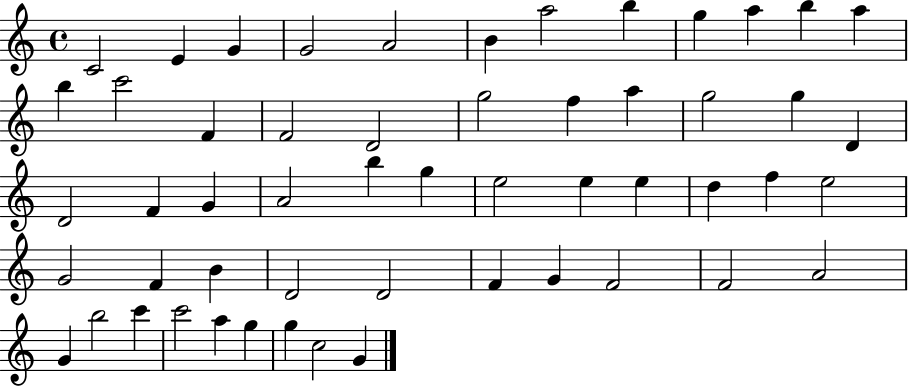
X:1
T:
M:C
L:1/8
K:C
C4 E2 G2 | G4 A4 | B2 a4 b2 | g2 a2 b2 a2 |
b2 c'4 F2 | F4 D4 | g4 f2 a2 | g4 g2 D2 |
D4 F2 G2 | A4 b2 g2 | e4 e2 e2 | d2 f2 e4 |
G4 F2 B2 | D4 D4 | F2 G2 F4 | F4 A4 |
G2 b4 c'2 | c'4 a2 g2 | g2 c4 G2 |]